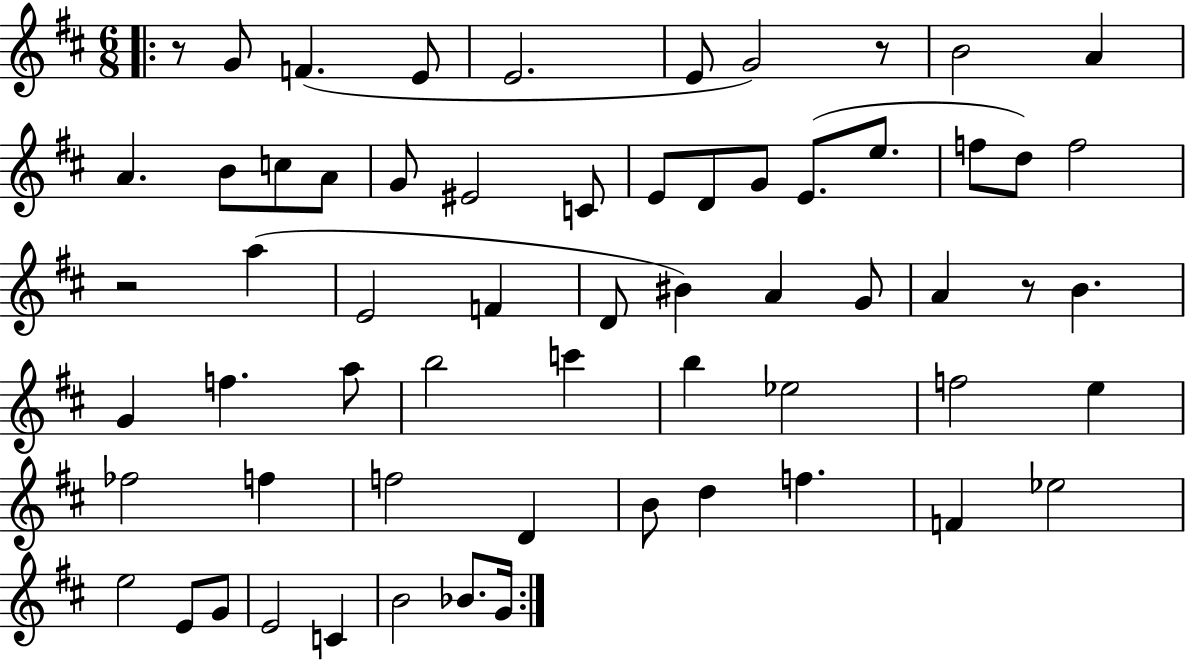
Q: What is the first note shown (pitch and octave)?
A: G4